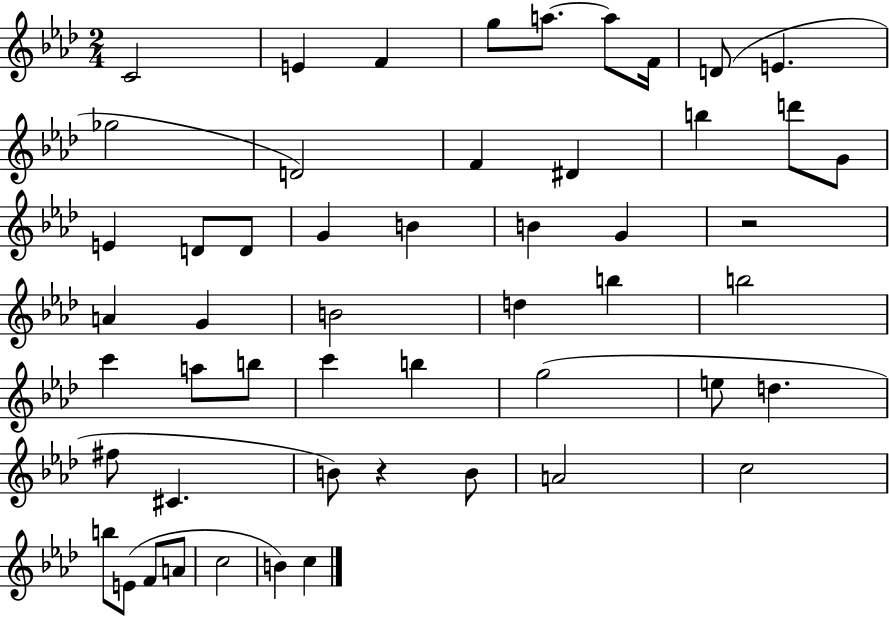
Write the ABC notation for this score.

X:1
T:
M:2/4
L:1/8
K:Ab
C4 | =E2 F2 | g =a3/2- =a F/2 | (=D =E3 |
_g4 | =D4) | F2 ^D2 | =b2 =d' G |
=E2 =D =D | G2 =B2 | =B2 G2 | z4 |
=A2 G2 | =B4 | =d2 =b2 | =b4 |
c'2 =a =b | c'2 =b2 | (g4 | =e =d3 |
^f ^C3 | =B) z2 =B | =A4 | c4 |
=b (=E F =A | c4 | =B2) c2 |]